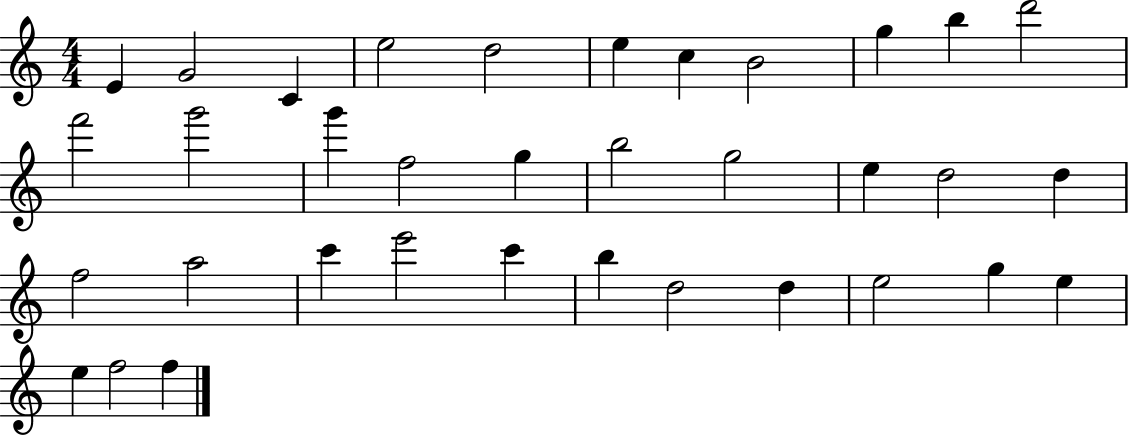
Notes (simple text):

E4/q G4/h C4/q E5/h D5/h E5/q C5/q B4/h G5/q B5/q D6/h F6/h G6/h G6/q F5/h G5/q B5/h G5/h E5/q D5/h D5/q F5/h A5/h C6/q E6/h C6/q B5/q D5/h D5/q E5/h G5/q E5/q E5/q F5/h F5/q